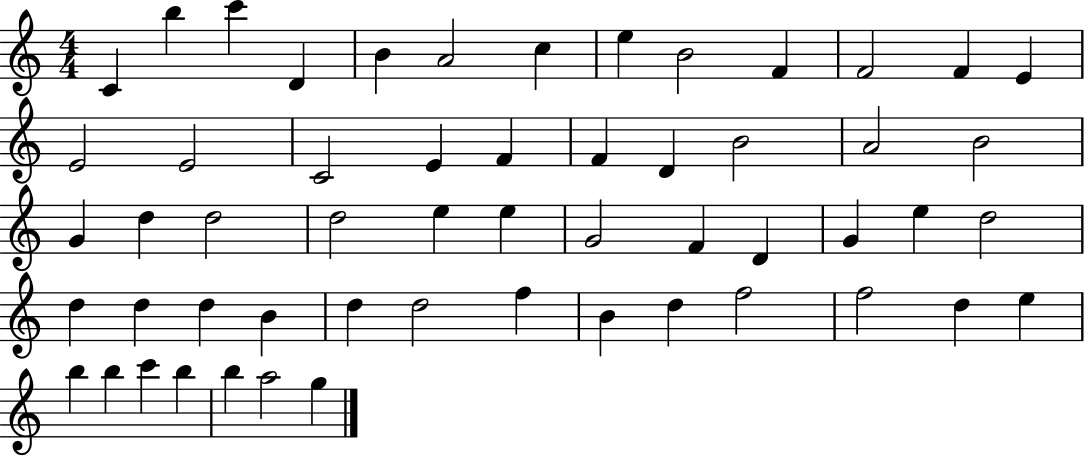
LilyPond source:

{
  \clef treble
  \numericTimeSignature
  \time 4/4
  \key c \major
  c'4 b''4 c'''4 d'4 | b'4 a'2 c''4 | e''4 b'2 f'4 | f'2 f'4 e'4 | \break e'2 e'2 | c'2 e'4 f'4 | f'4 d'4 b'2 | a'2 b'2 | \break g'4 d''4 d''2 | d''2 e''4 e''4 | g'2 f'4 d'4 | g'4 e''4 d''2 | \break d''4 d''4 d''4 b'4 | d''4 d''2 f''4 | b'4 d''4 f''2 | f''2 d''4 e''4 | \break b''4 b''4 c'''4 b''4 | b''4 a''2 g''4 | \bar "|."
}